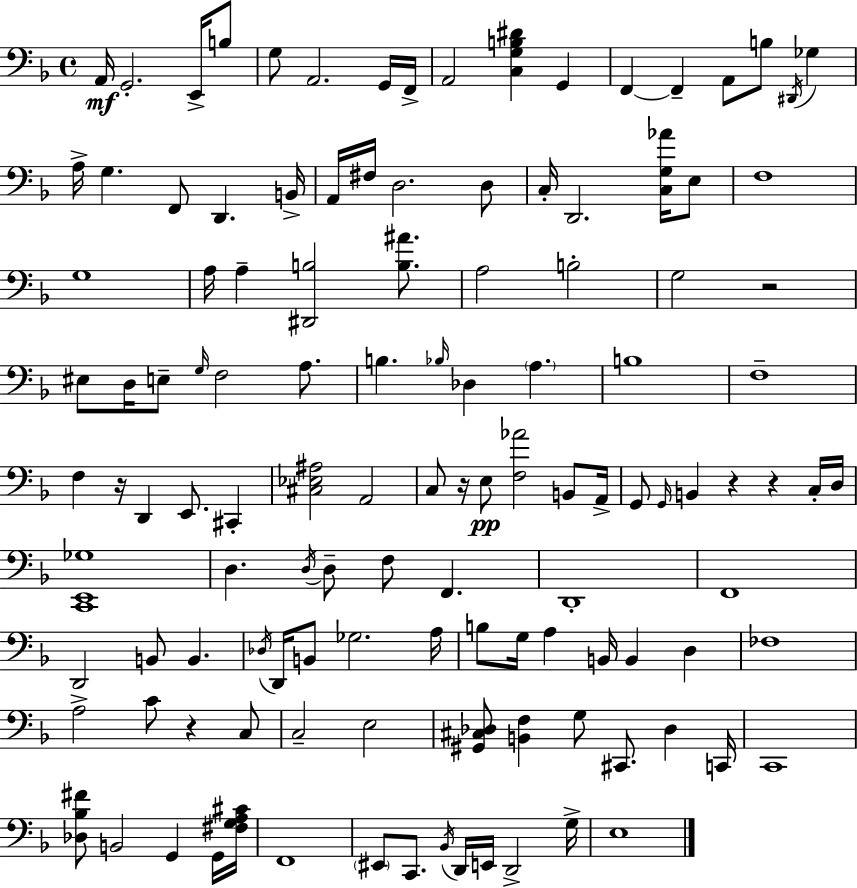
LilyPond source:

{
  \clef bass
  \time 4/4
  \defaultTimeSignature
  \key f \major
  a,16\mf g,2.-. e,16-> b8 | g8 a,2. g,16 f,16-> | a,2 <c g b dis'>4 g,4 | f,4~ f,4-- a,8 b8 \acciaccatura { dis,16 } ges4 | \break a16-> g4. f,8 d,4. b,16-> | a,16 fis16 d2. d8 | c16-. d,2. <c g aes'>16 e8 | f1 | \break g1 | a16 a4-- <dis, b>2 <b ais'>8. | a2 b2-. | g2 r2 | \break eis8 d16 e8-- \grace { g16 } f2 a8. | b4. \grace { bes16 } des4 \parenthesize a4. | b1 | f1-- | \break f4 r16 d,4 e,8. cis,4-. | <cis ees ais>2 a,2 | c8 r16 e8\pp <f aes'>2 b,8 a,16-> | g,8 \grace { g,16 } b,4 r4 r4 c16-. d16 | \break <c, e, ges>1 | d4. \acciaccatura { d16 } d8-- f8 f,4. | d,1-. | f,1 | \break d,2 b,8 b,4. | \acciaccatura { des16 } d,16 b,8 ges2. a16 | b8 g16 a4 b,16 b,4 d4 | fes1 | \break a2-> c'8 r4 c8 | c2-- e2 | <gis, cis des>8 <b, f>4 g8 cis,8. des4 c,16 | c,1 | \break <des bes fis'>8 b,2 g,4 g,16 <fis g a cis'>16 | f,1 | \parenthesize eis,8 c,8. \acciaccatura { bes,16 } d,16 e,16 d,2-> g16-> | e1 | \break \bar "|."
}